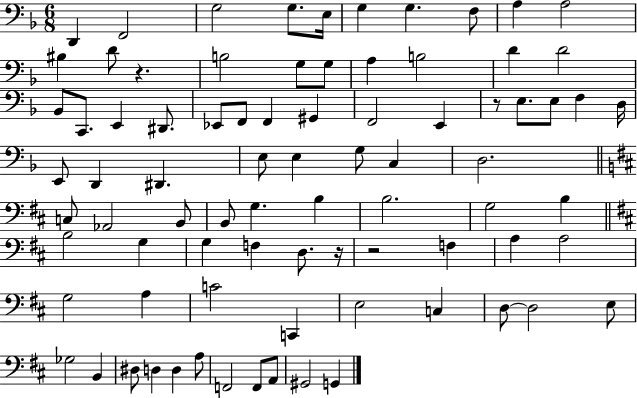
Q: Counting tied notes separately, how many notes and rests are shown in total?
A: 82